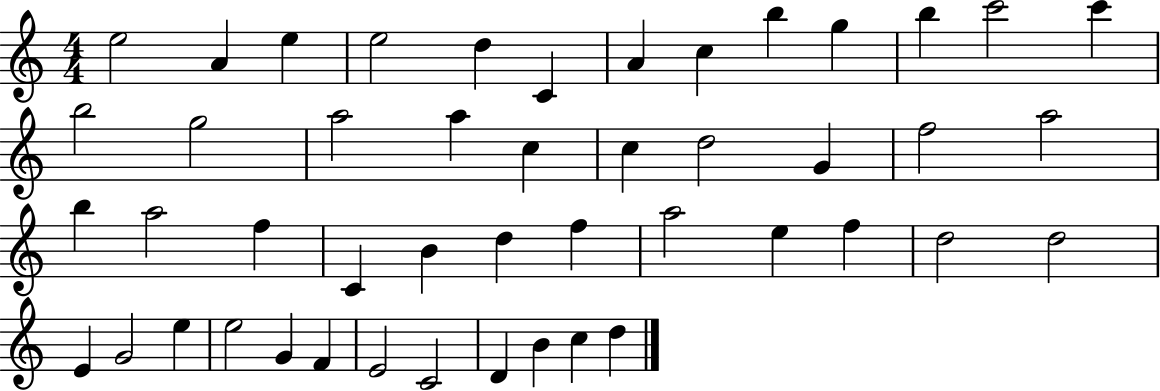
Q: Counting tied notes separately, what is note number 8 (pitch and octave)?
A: C5